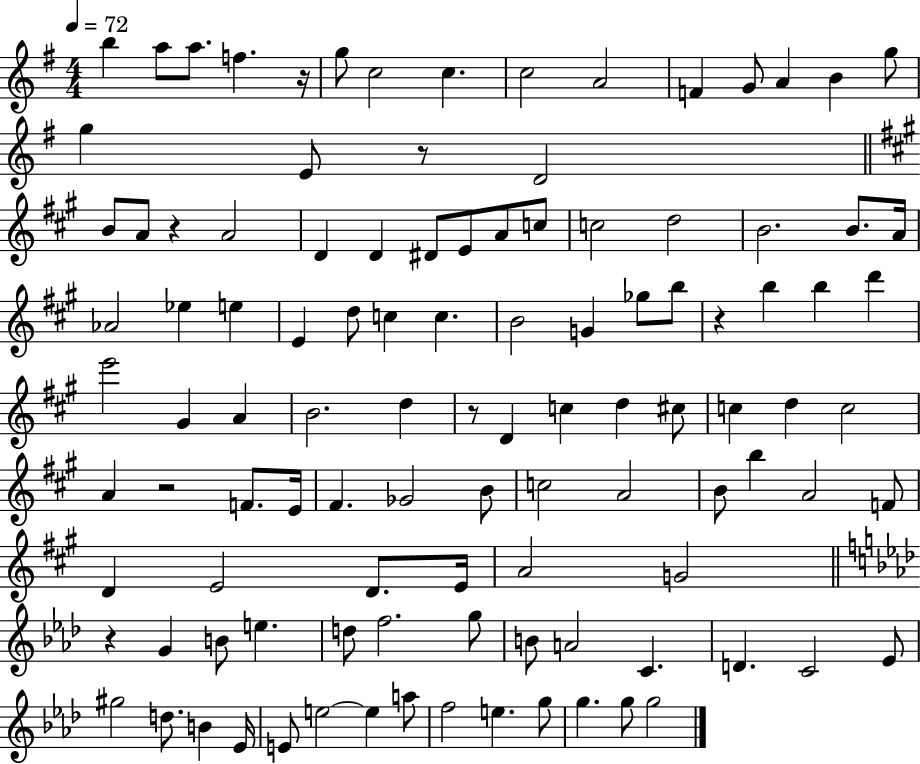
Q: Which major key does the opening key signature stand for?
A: G major